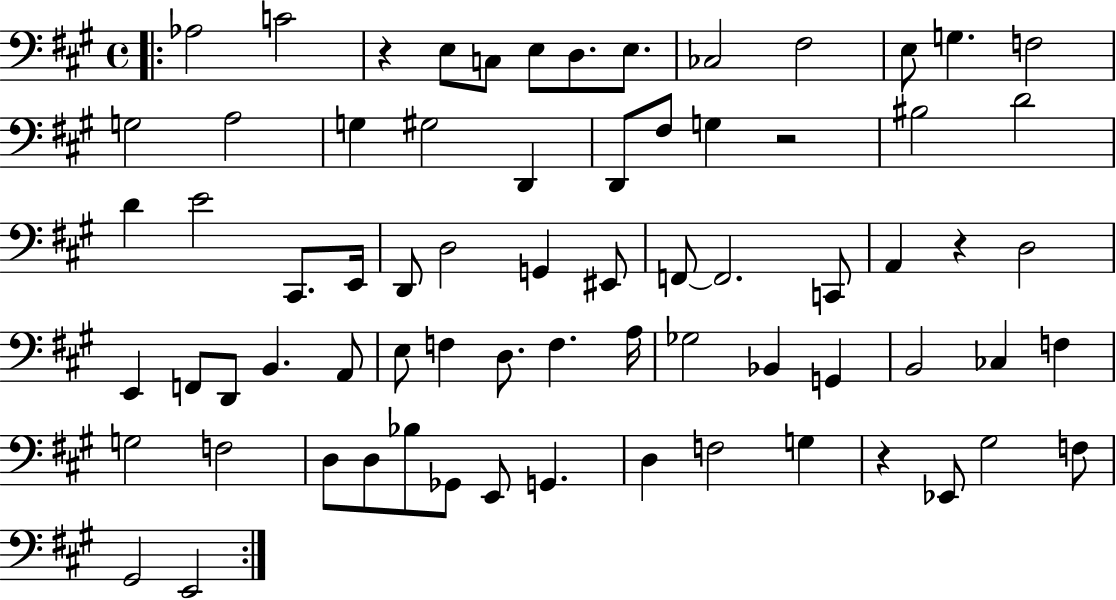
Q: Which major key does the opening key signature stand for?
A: A major